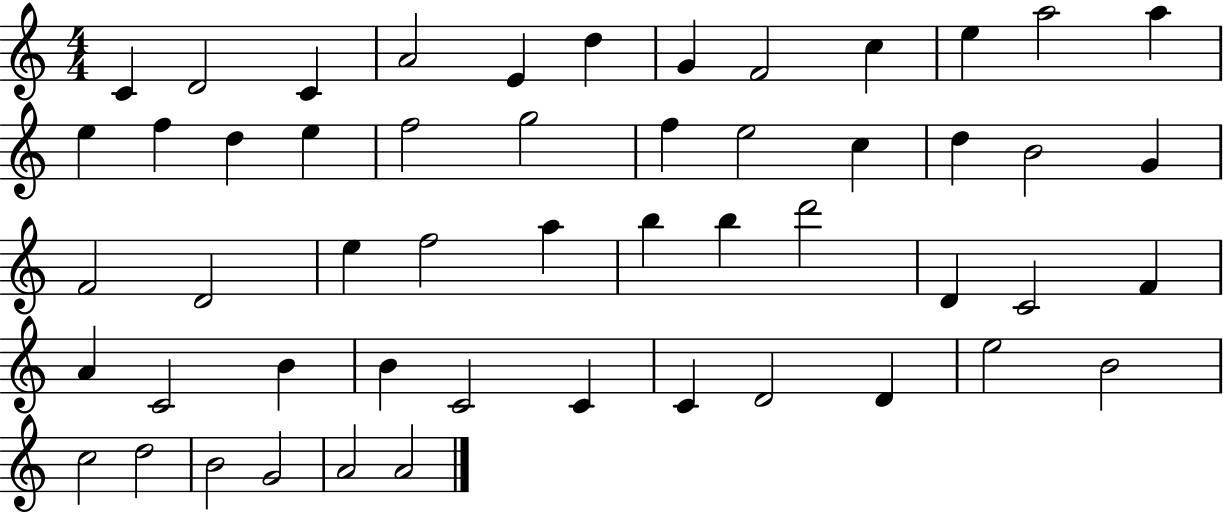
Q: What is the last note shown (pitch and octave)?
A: A4